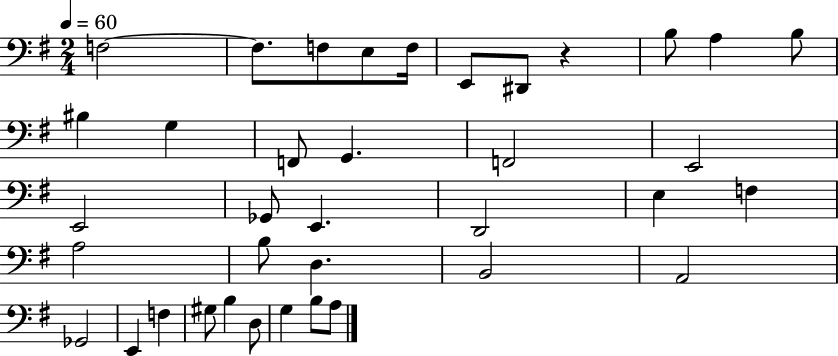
{
  \clef bass
  \numericTimeSignature
  \time 2/4
  \key g \major
  \tempo 4 = 60
  f2~ | f8. f8 e8 f16 | e,8 dis,8 r4 | b8 a4 b8 | \break bis4 g4 | f,8 g,4. | f,2 | e,2 | \break e,2 | ges,8 e,4. | d,2 | e4 f4 | \break a2 | b8 d4. | b,2 | a,2 | \break ges,2 | e,4 f4 | gis8 b4 d8 | g4 b8 a8 | \break \bar "|."
}